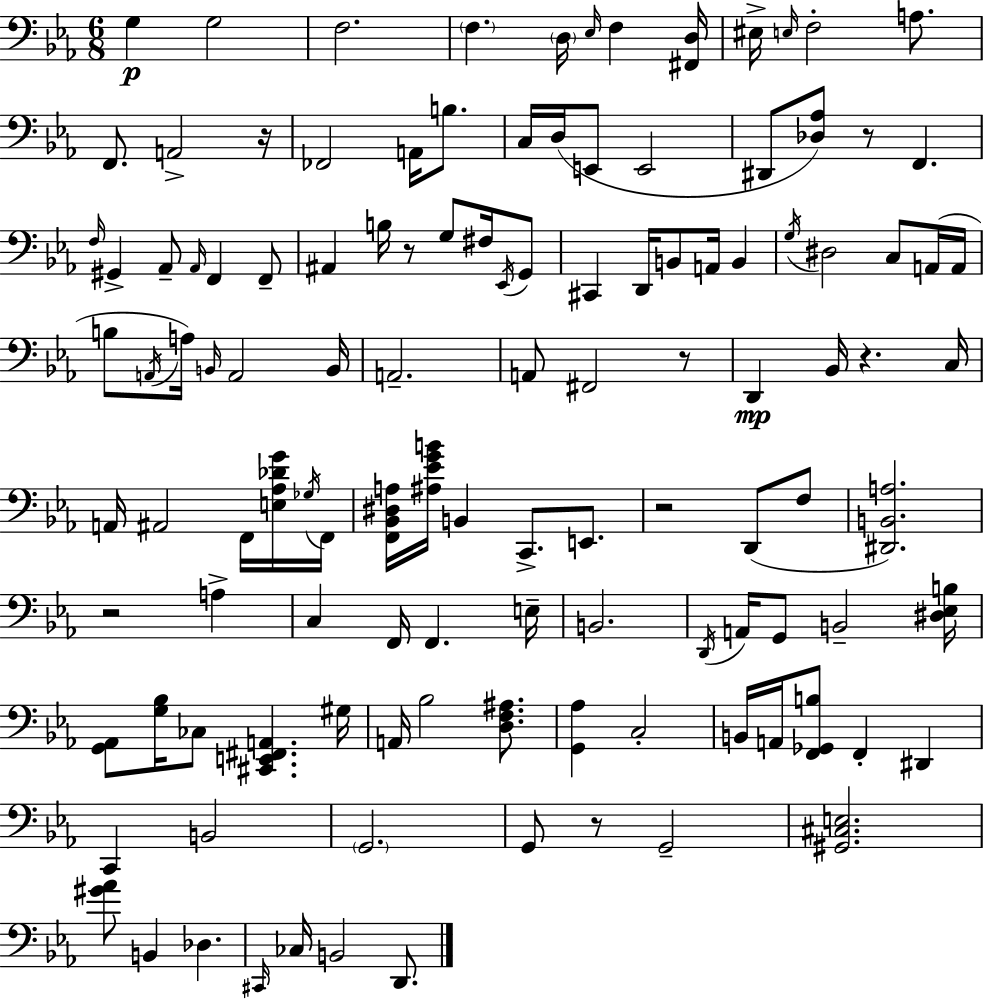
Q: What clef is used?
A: bass